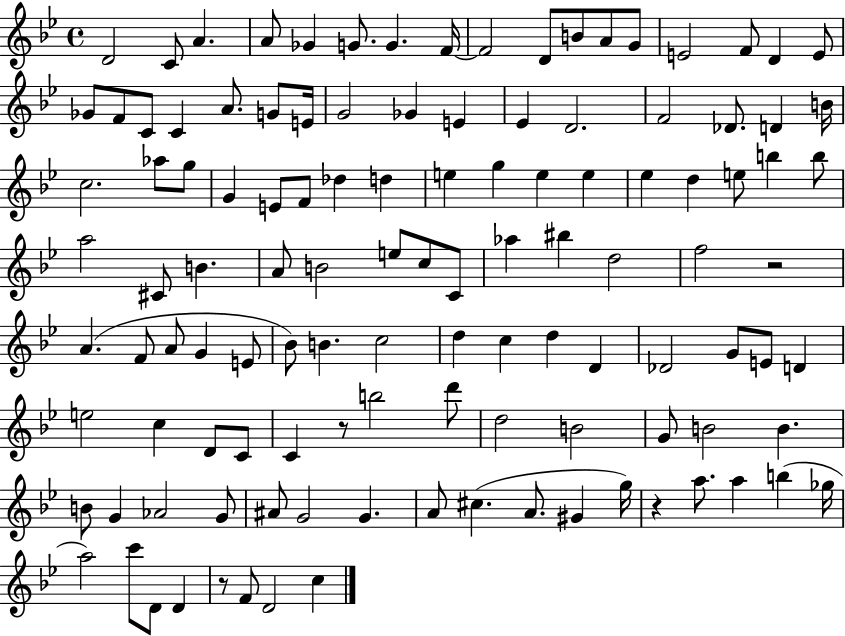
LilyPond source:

{
  \clef treble
  \time 4/4
  \defaultTimeSignature
  \key bes \major
  d'2 c'8 a'4. | a'8 ges'4 g'8. g'4. f'16~ | f'2 d'8 b'8 a'8 g'8 | e'2 f'8 d'4 e'8 | \break ges'8 f'8 c'8 c'4 a'8. g'8 e'16 | g'2 ges'4 e'4 | ees'4 d'2. | f'2 des'8. d'4 b'16 | \break c''2. aes''8 g''8 | g'4 e'8 f'8 des''4 d''4 | e''4 g''4 e''4 e''4 | ees''4 d''4 e''8 b''4 b''8 | \break a''2 cis'8 b'4. | a'8 b'2 e''8 c''8 c'8 | aes''4 bis''4 d''2 | f''2 r2 | \break a'4.( f'8 a'8 g'4 e'8 | bes'8) b'4. c''2 | d''4 c''4 d''4 d'4 | des'2 g'8 e'8 d'4 | \break e''2 c''4 d'8 c'8 | c'4 r8 b''2 d'''8 | d''2 b'2 | g'8 b'2 b'4. | \break b'8 g'4 aes'2 g'8 | ais'8 g'2 g'4. | a'8 cis''4.( a'8. gis'4 g''16) | r4 a''8. a''4 b''4( ges''16 | \break a''2) c'''8 d'8 d'4 | r8 f'8 d'2 c''4 | \bar "|."
}